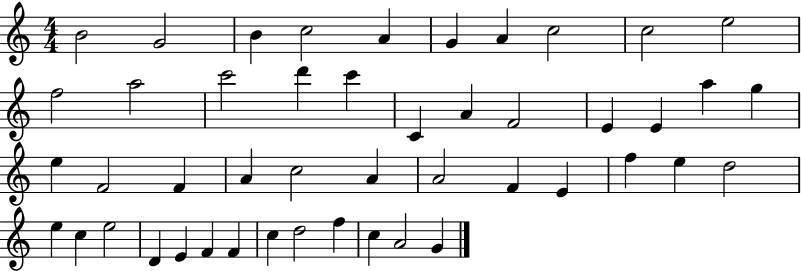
{
  \clef treble
  \numericTimeSignature
  \time 4/4
  \key c \major
  b'2 g'2 | b'4 c''2 a'4 | g'4 a'4 c''2 | c''2 e''2 | \break f''2 a''2 | c'''2 d'''4 c'''4 | c'4 a'4 f'2 | e'4 e'4 a''4 g''4 | \break e''4 f'2 f'4 | a'4 c''2 a'4 | a'2 f'4 e'4 | f''4 e''4 d''2 | \break e''4 c''4 e''2 | d'4 e'4 f'4 f'4 | c''4 d''2 f''4 | c''4 a'2 g'4 | \break \bar "|."
}